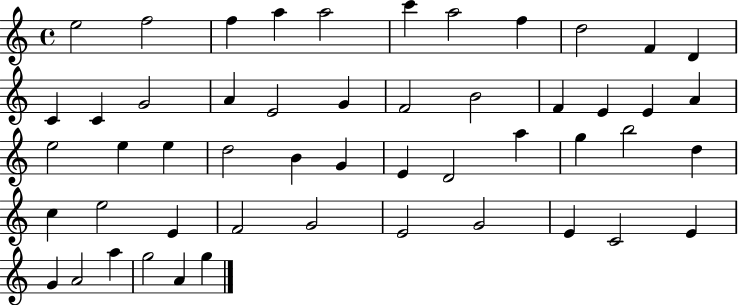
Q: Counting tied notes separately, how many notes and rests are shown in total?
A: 51